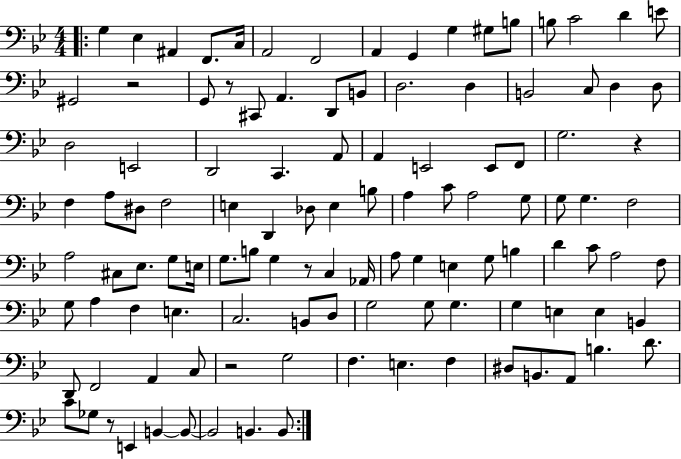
G3/q Eb3/q A#2/q F2/e. C3/s A2/h F2/h A2/q G2/q G3/q G#3/e B3/e B3/e C4/h D4/q E4/e G#2/h R/h G2/e R/e C#2/e A2/q. D2/e B2/e D3/h. D3/q B2/h C3/e D3/q D3/e D3/h E2/h D2/h C2/q. A2/e A2/q E2/h E2/e F2/e G3/h. R/q F3/q A3/e D#3/e F3/h E3/q D2/q Db3/e E3/q B3/e A3/q C4/e A3/h G3/e G3/e G3/q. F3/h A3/h C#3/e Eb3/e. G3/e E3/s G3/e. B3/e G3/q R/e C3/q Ab2/s A3/e G3/q E3/q G3/e B3/q D4/q C4/e A3/h F3/e G3/e A3/q F3/q E3/q. C3/h. B2/e D3/e G3/h G3/e G3/q. G3/q E3/q E3/q B2/q D2/e F2/h A2/q C3/e R/h G3/h F3/q. E3/q. F3/q D#3/e B2/e. A2/e B3/q. D4/e. C4/e Gb3/e R/e E2/q B2/q B2/e B2/h B2/q. B2/e